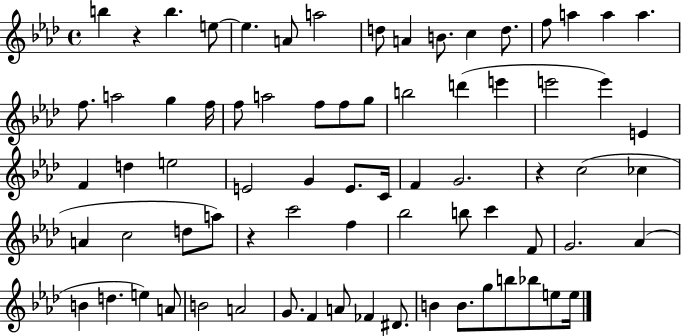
{
  \clef treble
  \time 4/4
  \defaultTimeSignature
  \key aes \major
  b''4 r4 b''4. e''8~ | e''4. a'8 a''2 | d''8 a'4 b'8. c''4 d''8. | f''8 a''4 a''4 a''4. | \break f''8. a''2 g''4 f''16 | f''8 a''2 f''8 f''8 g''8 | b''2 d'''4( e'''4 | e'''2 e'''4) e'4 | \break f'4 d''4 e''2 | e'2 g'4 e'8. c'16 | f'4 g'2. | r4 c''2( ces''4 | \break a'4 c''2 d''8 a''8) | r4 c'''2 f''4 | bes''2 b''8 c'''4 f'8 | g'2. aes'4( | \break b'4 d''4. e''4) a'8 | b'2 a'2 | g'8. f'4 a'8 fes'4 dis'8. | b'4 b'8. g''8 b''8 bes''8 e''8 e''16 | \break \bar "|."
}